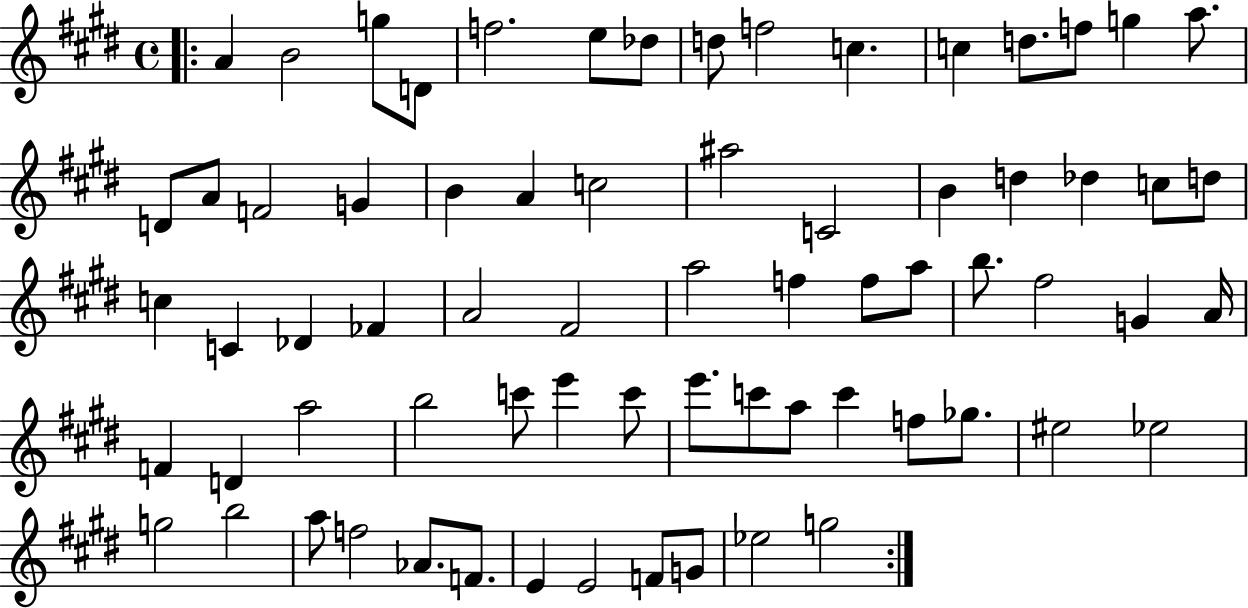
A4/q B4/h G5/e D4/e F5/h. E5/e Db5/e D5/e F5/h C5/q. C5/q D5/e. F5/e G5/q A5/e. D4/e A4/e F4/h G4/q B4/q A4/q C5/h A#5/h C4/h B4/q D5/q Db5/q C5/e D5/e C5/q C4/q Db4/q Fb4/q A4/h F#4/h A5/h F5/q F5/e A5/e B5/e. F#5/h G4/q A4/s F4/q D4/q A5/h B5/h C6/e E6/q C6/e E6/e. C6/e A5/e C6/q F5/e Gb5/e. E#5/h Eb5/h G5/h B5/h A5/e F5/h Ab4/e. F4/e. E4/q E4/h F4/e G4/e Eb5/h G5/h